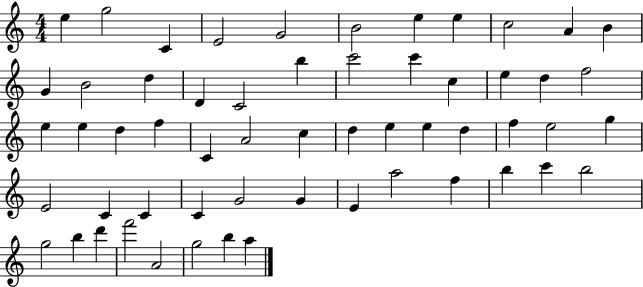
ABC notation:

X:1
T:
M:4/4
L:1/8
K:C
e2 g4 C2 | E4 G4 | B4 e2 e2 | c4 A2 B2 |
G2 B4 d2 | D2 C4 b2 | c'4 c'2 c2 | e2 d2 f4 |
e2 e2 d2 f2 | C2 A4 c2 | d2 e2 e2 d2 | f2 e4 g2 |
E4 C2 C2 | C2 G4 G2 | E2 a4 f2 | b2 c'2 b4 |
g4 b2 d'2 | f'4 A4 | g4 b2 a2 |]